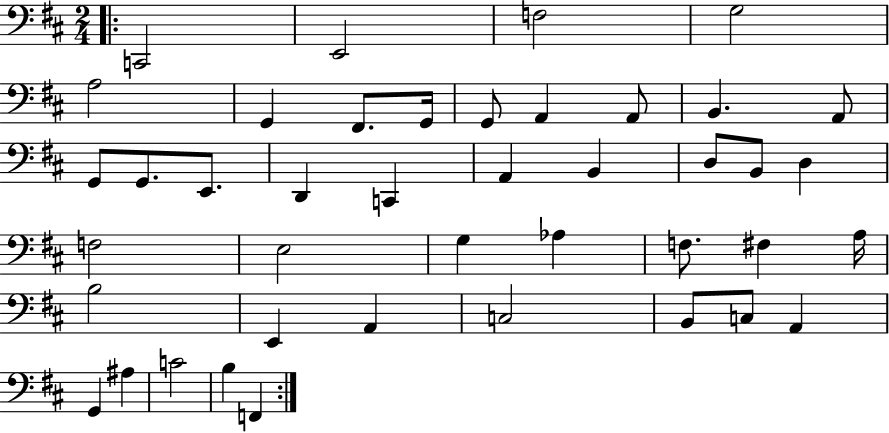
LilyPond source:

{
  \clef bass
  \numericTimeSignature
  \time 2/4
  \key d \major
  \repeat volta 2 { \bar ".|:" c,2 | e,2 | f2 | g2 | \break a2 | g,4 fis,8. g,16 | g,8 a,4 a,8 | b,4. a,8 | \break g,8 g,8. e,8. | d,4 c,4 | a,4 b,4 | d8 b,8 d4 | \break f2 | e2 | g4 aes4 | f8. fis4 a16 | \break b2 | e,4 a,4 | c2 | b,8 c8 a,4 | \break g,4 ais4 | c'2 | b4 f,4 | }
}